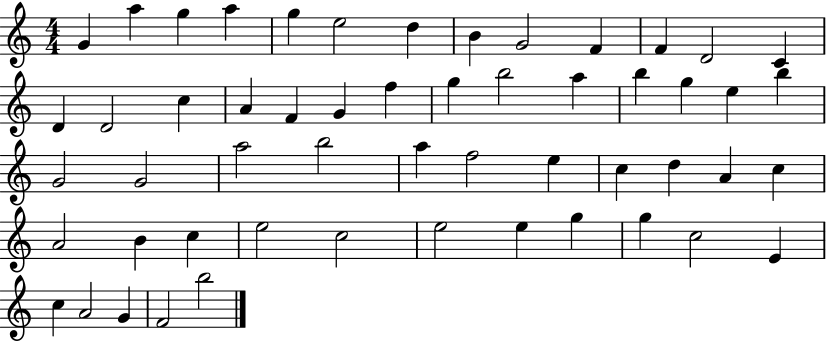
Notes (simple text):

G4/q A5/q G5/q A5/q G5/q E5/h D5/q B4/q G4/h F4/q F4/q D4/h C4/q D4/q D4/h C5/q A4/q F4/q G4/q F5/q G5/q B5/h A5/q B5/q G5/q E5/q B5/q G4/h G4/h A5/h B5/h A5/q F5/h E5/q C5/q D5/q A4/q C5/q A4/h B4/q C5/q E5/h C5/h E5/h E5/q G5/q G5/q C5/h E4/q C5/q A4/h G4/q F4/h B5/h